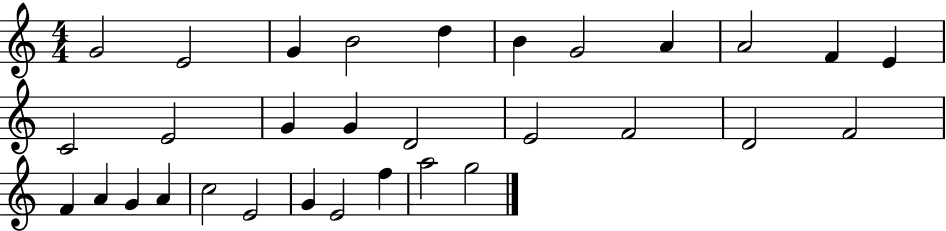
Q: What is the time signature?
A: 4/4